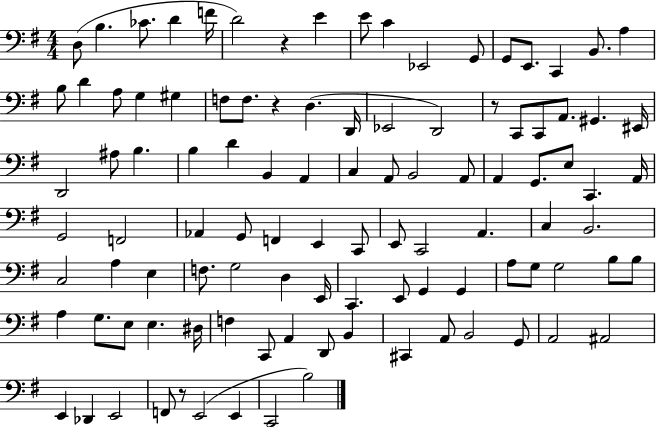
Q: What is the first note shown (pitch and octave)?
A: D3